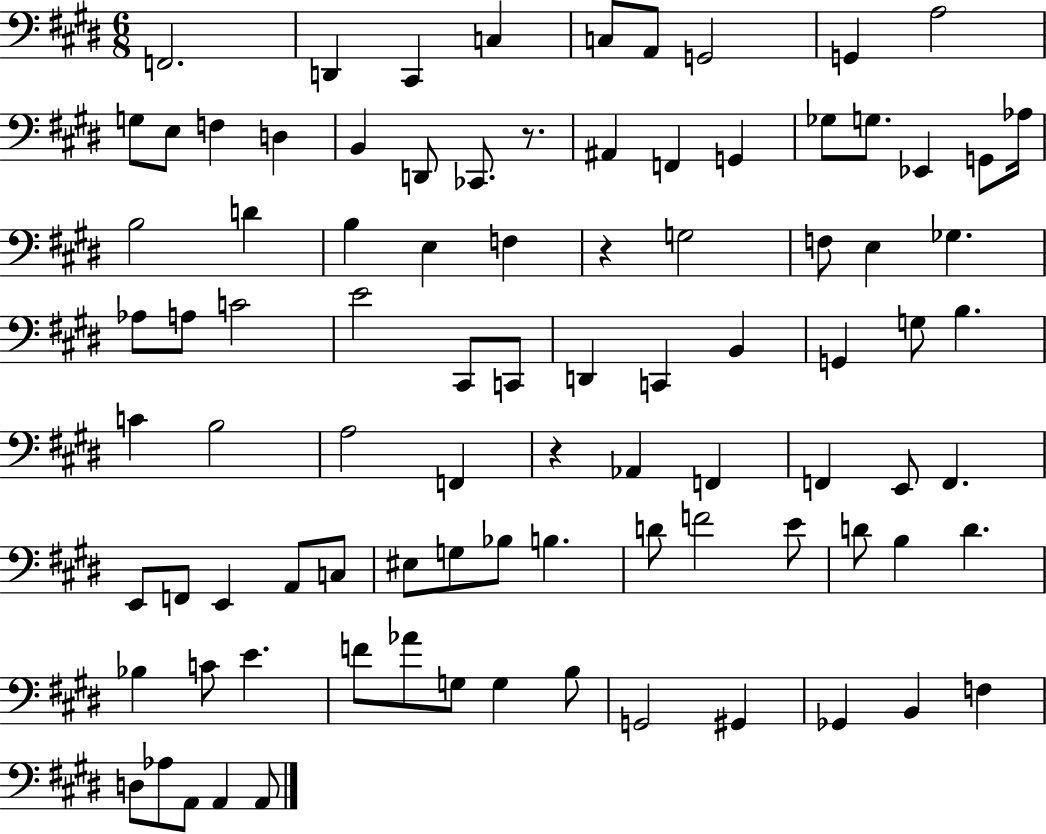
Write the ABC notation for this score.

X:1
T:
M:6/8
L:1/8
K:E clef=bass
=F,,6 | =D,,2 C,,2 =C,2 | =C, A,, =G,,4 | =G,,2 A,4 |
=G, E, =F,2 =D,2 | B,,2 =D,, _C,,3/2 z3/2 | ^A,,2 =F,,2 =G,,2 | _G, =G,3/2 _E,,2 =G,, _A,/2 |
B,4 =D2 | B,2 E,2 =F,2 | z2 =G,4 | =F, E,2 _G,3 |
_A, =A, =C4 | E4 C,, =C,, | =D,,2 =C,,2 B,,2 | =G,,2 =G, B,3 |
=C2 B,4 | A,4 =F,,2 | z2 _A,,2 =F,,2 | =F,,2 E,, =F,,3 |
E,, =F,, E,,2 A,, =C, | ^E, =G, _B, =B,3 | =D =F4 E | =D B,2 =D3 |
_B,2 =C E3 | =F _A =G, =G,2 B, | =G,,4 ^G,,2 | _G,,2 B,,2 =F,2 |
=D, _A, =A,, =A,,2 =A,, |]